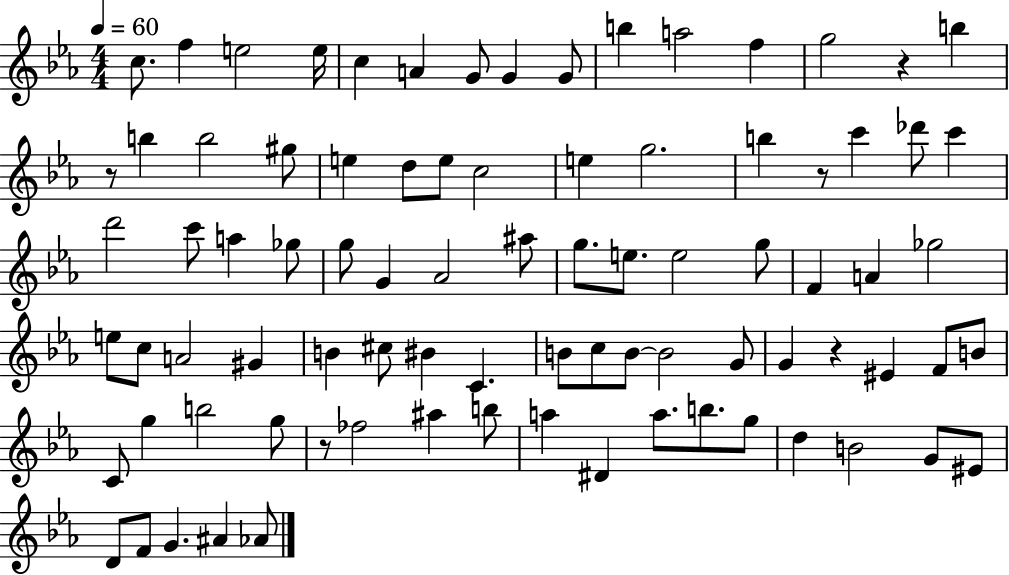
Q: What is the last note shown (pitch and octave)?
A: Ab4